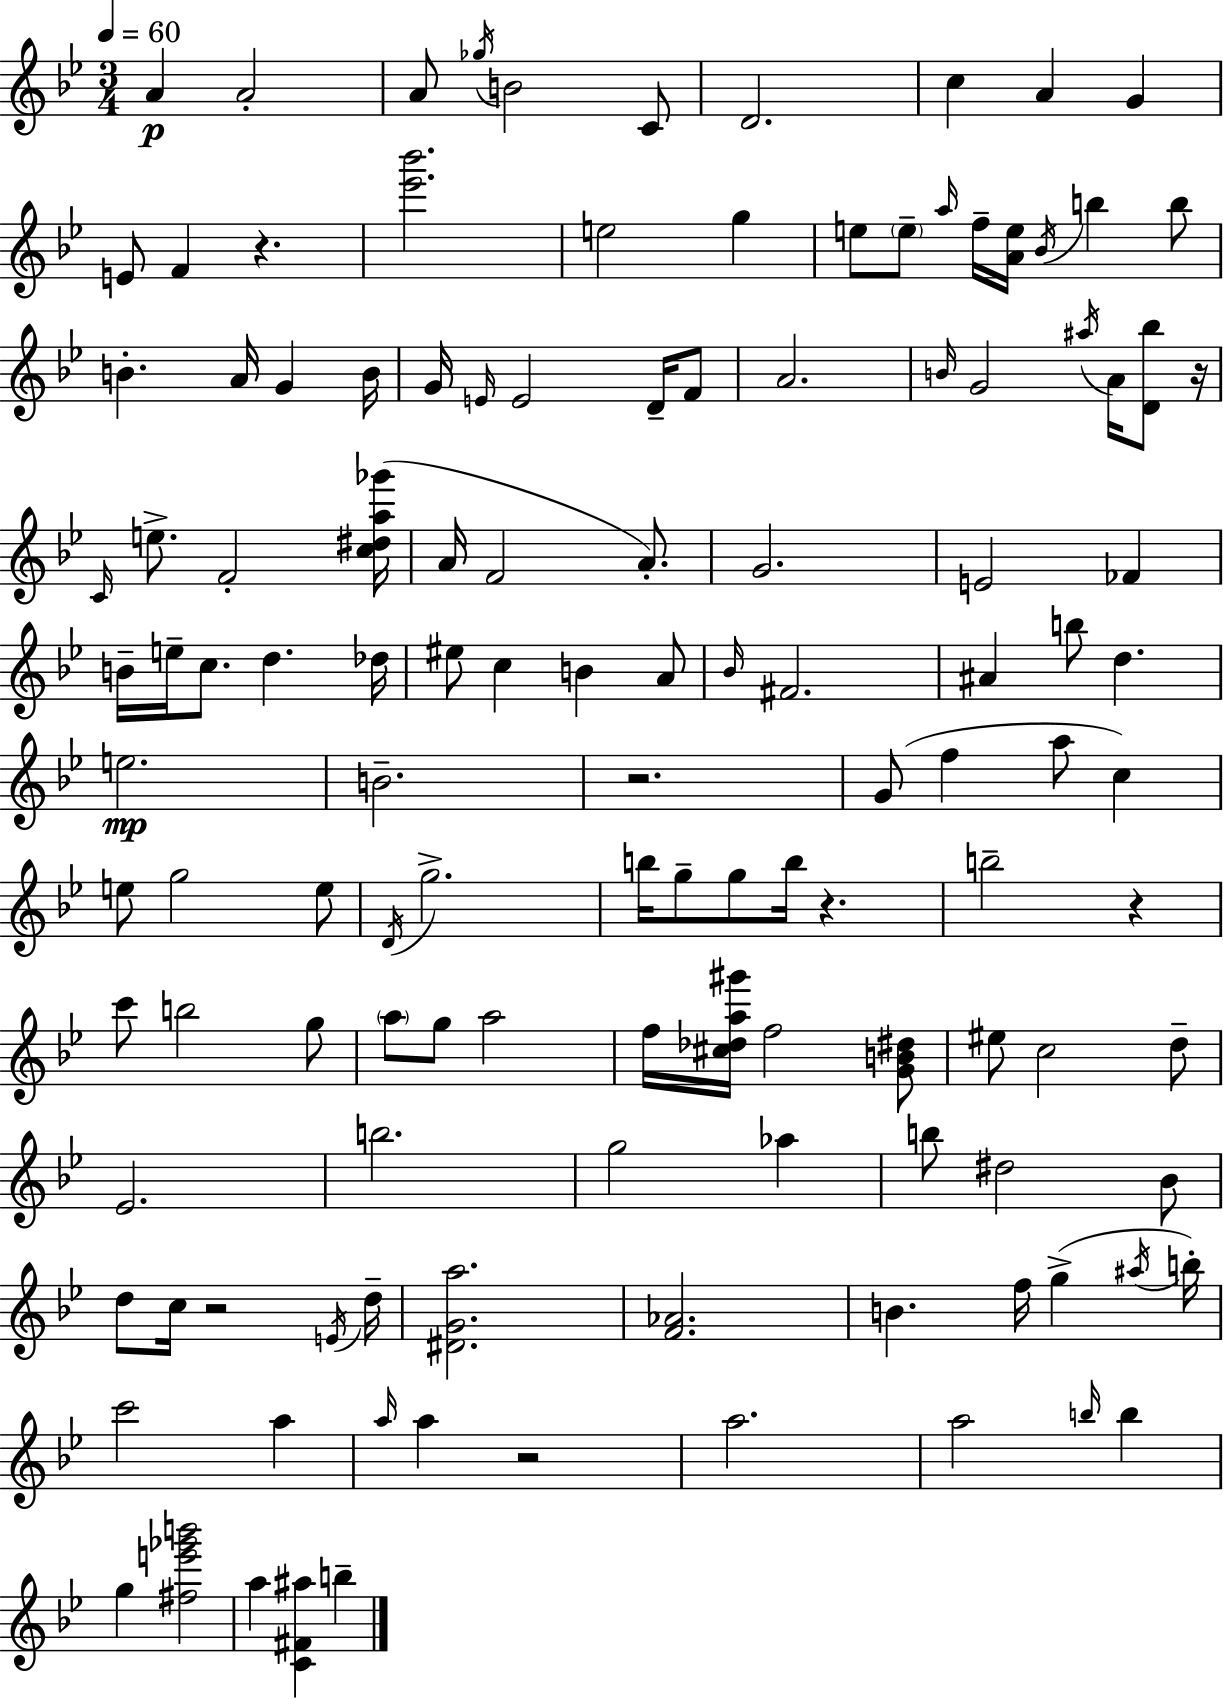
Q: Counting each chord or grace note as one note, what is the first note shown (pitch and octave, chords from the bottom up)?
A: A4